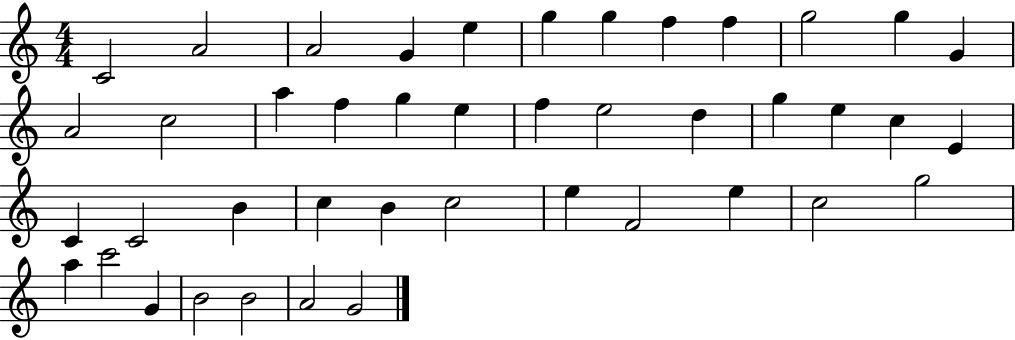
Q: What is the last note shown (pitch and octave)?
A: G4